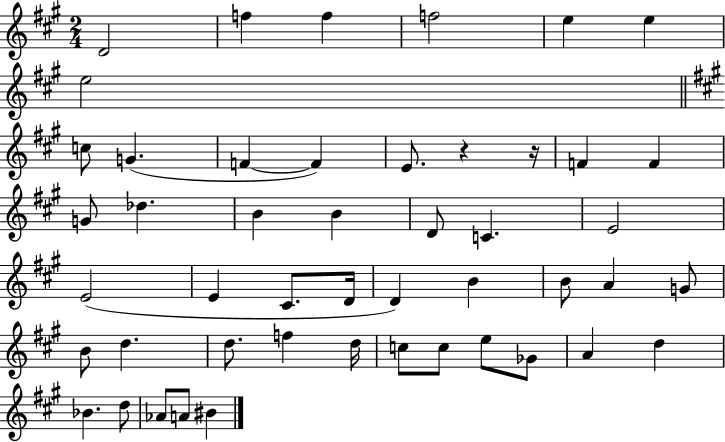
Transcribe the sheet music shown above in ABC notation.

X:1
T:
M:2/4
L:1/8
K:A
D4 | =f2 =f2 | =f4 | e2 e2 |
e4 ||
K:A
=c (=G3 | =F2- =F2) | E3/2 z2 z/2 | =F2 =F2 |
=G _d3 | B2 B2 | D =C3 | E4 |
(E4 | E2 C3/2 D/2 | D2) B2 | B A2 =G |
B d3 | d3/2 =f2 d/2 | =c =c e _G | A2 d2 |
_B3 d | _A =A ^B2 |]